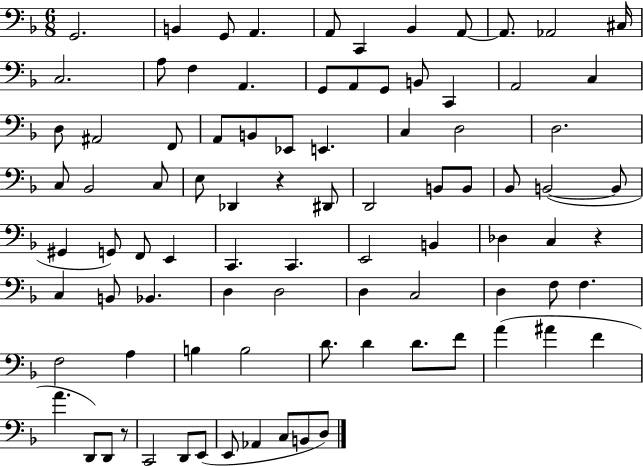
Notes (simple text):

G2/h. B2/q G2/e A2/q. A2/e C2/q Bb2/q A2/e A2/e. Ab2/h C#3/s C3/h. A3/e F3/q A2/q. G2/e A2/e G2/e B2/e C2/q A2/h C3/q D3/e A#2/h F2/e A2/e B2/e Eb2/e E2/q. C3/q D3/h D3/h. C3/e Bb2/h C3/e E3/e Db2/q R/q D#2/e D2/h B2/e B2/e Bb2/e B2/h B2/e G#2/q G2/e F2/e E2/q C2/q. C2/q. E2/h B2/q Db3/q C3/q R/q C3/q B2/e Bb2/q. D3/q D3/h D3/q C3/h D3/q F3/e F3/q. F3/h A3/q B3/q B3/h D4/e. D4/q D4/e. F4/e A4/q A#4/q F4/q A4/q. D2/e D2/e R/e C2/h D2/e E2/e E2/e Ab2/q C3/e B2/e D3/e